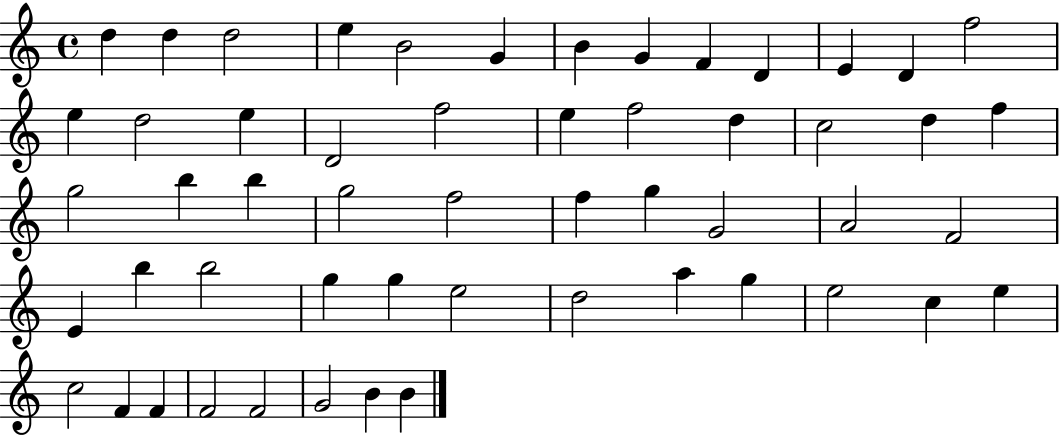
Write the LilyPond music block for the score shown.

{
  \clef treble
  \time 4/4
  \defaultTimeSignature
  \key c \major
  d''4 d''4 d''2 | e''4 b'2 g'4 | b'4 g'4 f'4 d'4 | e'4 d'4 f''2 | \break e''4 d''2 e''4 | d'2 f''2 | e''4 f''2 d''4 | c''2 d''4 f''4 | \break g''2 b''4 b''4 | g''2 f''2 | f''4 g''4 g'2 | a'2 f'2 | \break e'4 b''4 b''2 | g''4 g''4 e''2 | d''2 a''4 g''4 | e''2 c''4 e''4 | \break c''2 f'4 f'4 | f'2 f'2 | g'2 b'4 b'4 | \bar "|."
}